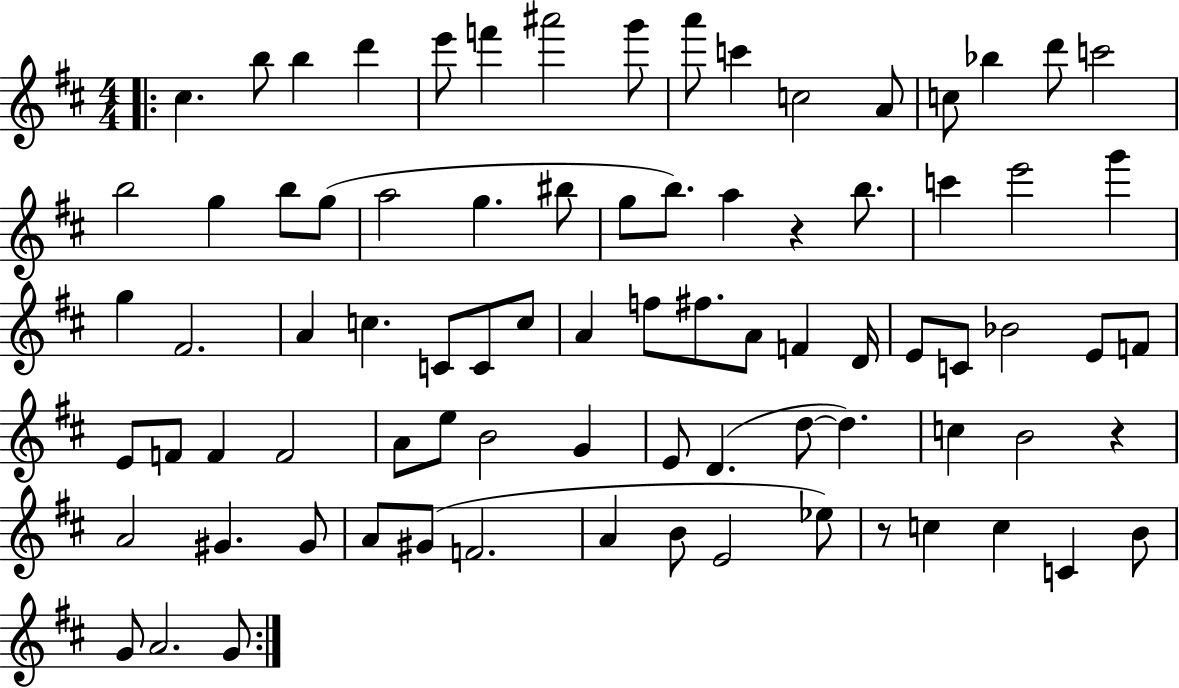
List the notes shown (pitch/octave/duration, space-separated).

C#5/q. B5/e B5/q D6/q E6/e F6/q A#6/h G6/e A6/e C6/q C5/h A4/e C5/e Bb5/q D6/e C6/h B5/h G5/q B5/e G5/e A5/h G5/q. B#5/e G5/e B5/e. A5/q R/q B5/e. C6/q E6/h G6/q G5/q F#4/h. A4/q C5/q. C4/e C4/e C5/e A4/q F5/e F#5/e. A4/e F4/q D4/s E4/e C4/e Bb4/h E4/e F4/e E4/e F4/e F4/q F4/h A4/e E5/e B4/h G4/q E4/e D4/q. D5/e D5/q. C5/q B4/h R/q A4/h G#4/q. G#4/e A4/e G#4/e F4/h. A4/q B4/e E4/h Eb5/e R/e C5/q C5/q C4/q B4/e G4/e A4/h. G4/e